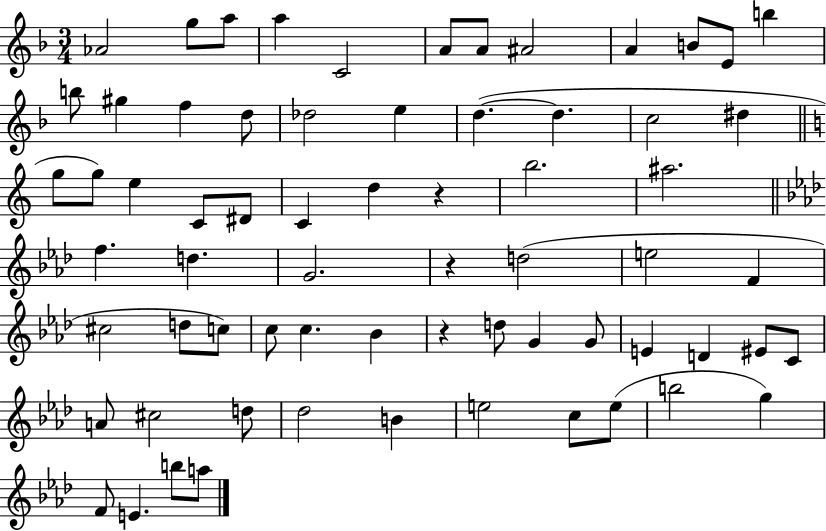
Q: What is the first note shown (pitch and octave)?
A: Ab4